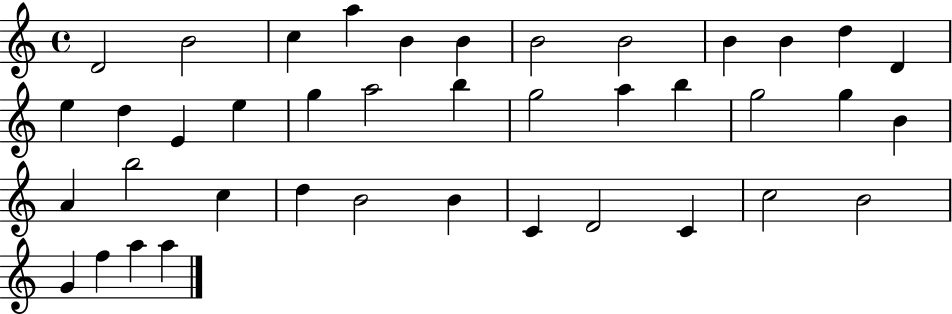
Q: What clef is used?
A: treble